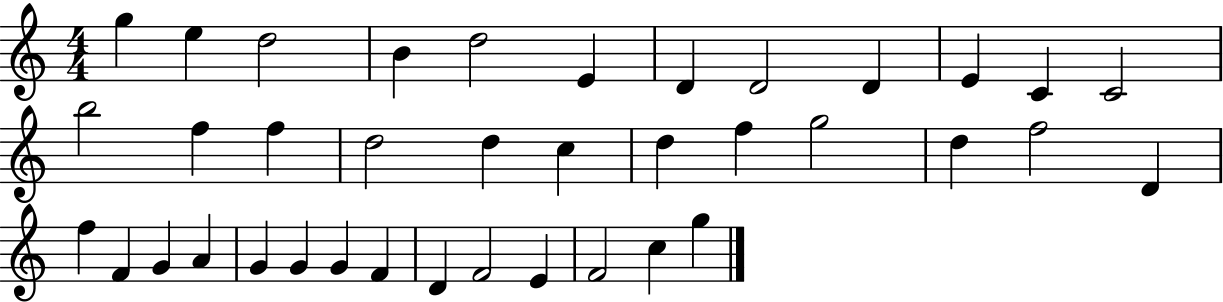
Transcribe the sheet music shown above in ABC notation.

X:1
T:
M:4/4
L:1/8
K:C
g2 e2 d4 | B2 d4 E2 | D2 D4 D2 | E2 C2 C4 |
b4 f2 f2 | d4 d2 c2 | d2 f2 g4 | d2 f4 D2 |
f2 F2 G2 A2 | G2 G2 G2 F2 | D2 F4 E2 | F4 c2 g2 |]